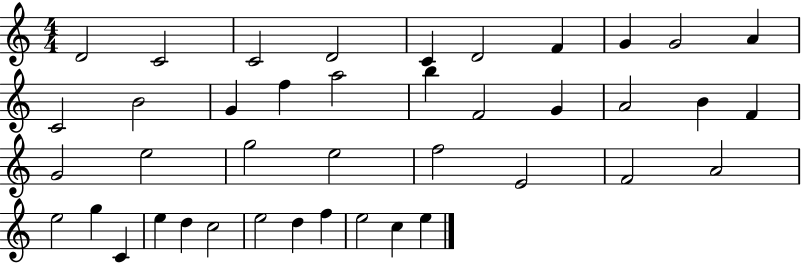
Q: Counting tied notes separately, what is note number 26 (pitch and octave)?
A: F5